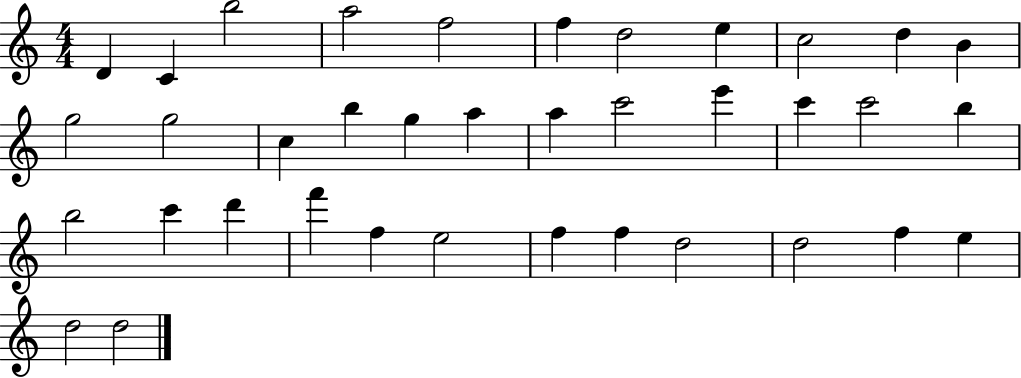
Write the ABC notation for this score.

X:1
T:
M:4/4
L:1/8
K:C
D2 C2 b4 | a4 f4 | f2 d4 e2 | c4 d2 B2 |
g4 g4 | c2 b2 g2 a2 | a2 c'4 e'2 | c'2 c'4 b2 |
b4 c'2 d'2 | f'2 f2 e4 | f2 f2 d4 | d4 f2 e2 |
d4 d4 |]